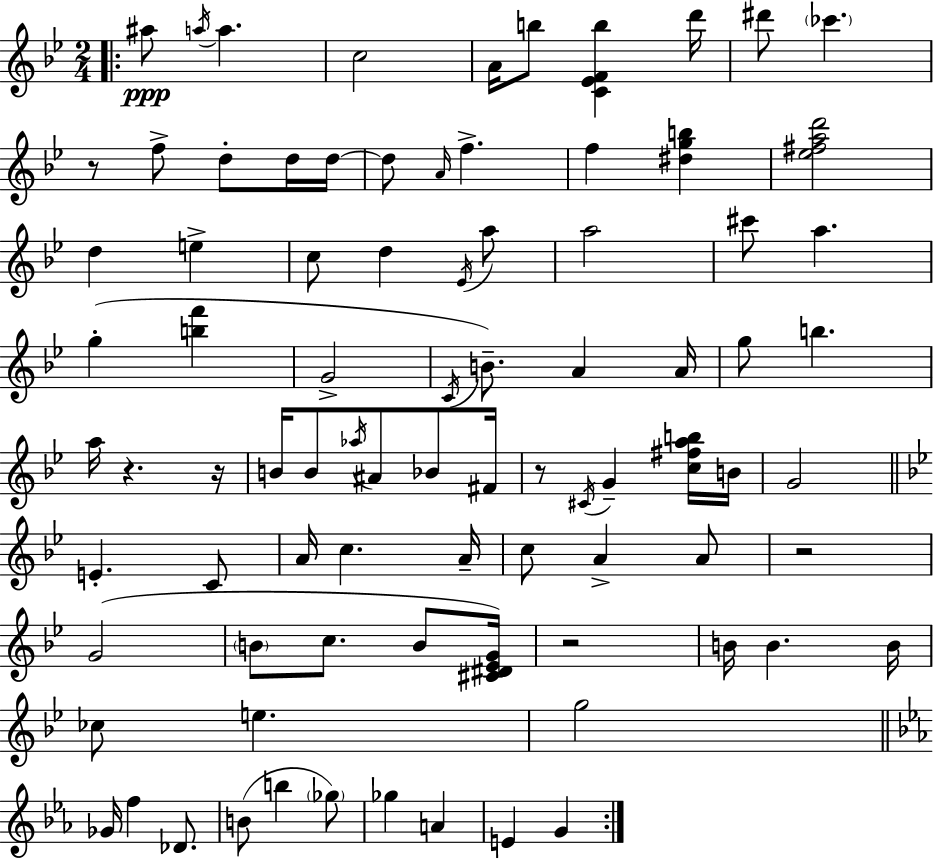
X:1
T:
M:2/4
L:1/8
K:Bb
|: !ppp!^a {/=a/2} =a3 | c4 | A/2 =b [CEF=b]2 d'/2 | ^d' _c'3 |
z !accent!f .d d/2 d/2- | d {A/2} !accent!f3 | f2 [^dg=b]2 | [e^fad']4 |
d2 !accent!=e2 | c d2 {/E/2} a | a4 | ^c' a3 |
(.g2 [=bf']2 | !accent!G4 | {/C/2} !tenuto!=B3/2) A2 A/2 | g =b3 |
a/2 z3 z/2 | =B/2 =B {/_a/2} ^A _B ^F/2 | z {/^C/2} !tenuto!G2 [=c^fa=b]/2 =B/2 | G4 ||
K:Bb
.=E3 C | A/2 c3 !tenuto!A/2 | c !accent!A2 A | z4 |
(G4 | =B c3/2 =B [^C^DEG]/2) | z4 | =B/2 =B3 =B/2 |
_c =e3 | g4 ||
K:Eb
_G/2 f2 _D3/2 | (=B =b2 _g) | _g2 =A2 | =E2 G2 :|